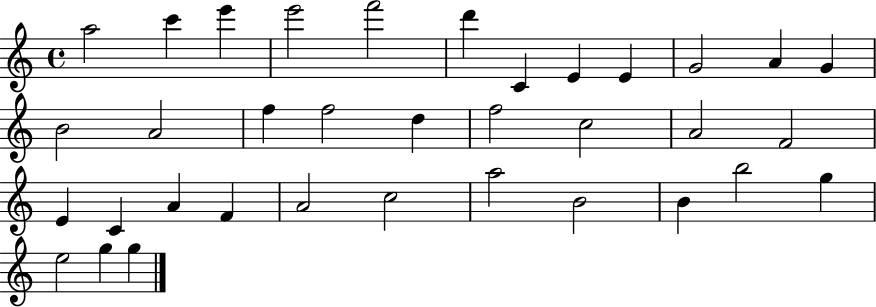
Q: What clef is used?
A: treble